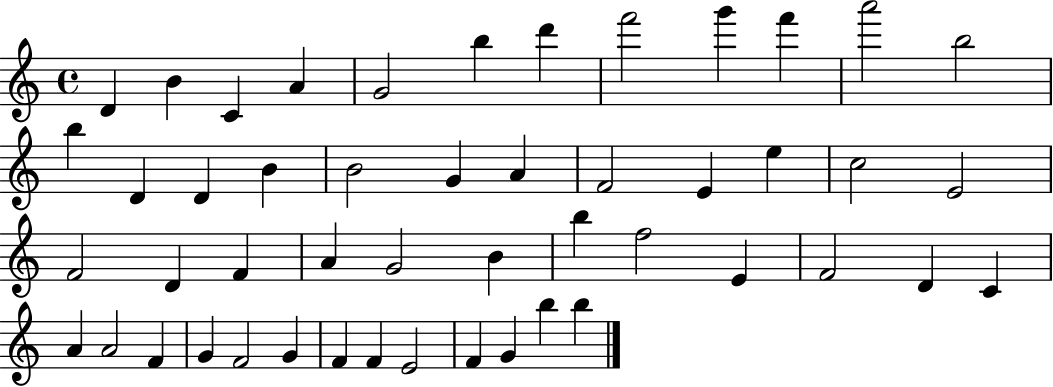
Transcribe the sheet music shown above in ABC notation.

X:1
T:
M:C
L:1/8
K:C
D2 B2 C2 A2 | G4 b2 d'2 | f'4 g'2 f'2 | a'4 b4 |
b2 D2 D2 B2 | B4 G2 A2 | F4 E2 e2 | c4 E4 |
F4 D2 F2 | A2 G4 B2 | b2 f4 E2 | F4 D2 C2 |
A2 A4 F2 | G2 F4 G2 | F2 F2 E4 | F2 G2 b2 b2 |]